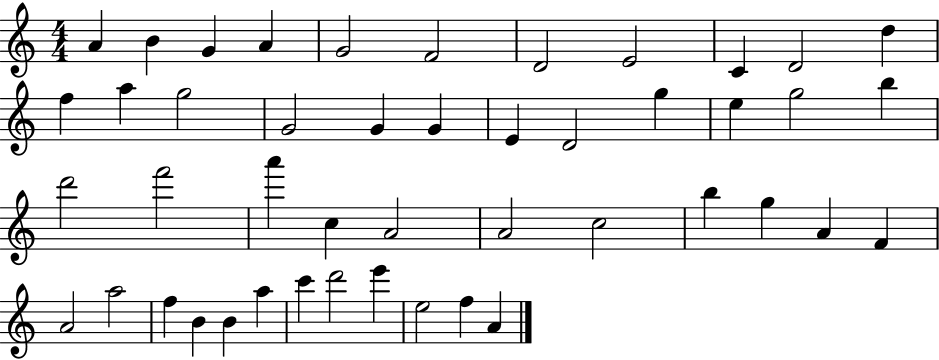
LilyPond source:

{
  \clef treble
  \numericTimeSignature
  \time 4/4
  \key c \major
  a'4 b'4 g'4 a'4 | g'2 f'2 | d'2 e'2 | c'4 d'2 d''4 | \break f''4 a''4 g''2 | g'2 g'4 g'4 | e'4 d'2 g''4 | e''4 g''2 b''4 | \break d'''2 f'''2 | a'''4 c''4 a'2 | a'2 c''2 | b''4 g''4 a'4 f'4 | \break a'2 a''2 | f''4 b'4 b'4 a''4 | c'''4 d'''2 e'''4 | e''2 f''4 a'4 | \break \bar "|."
}